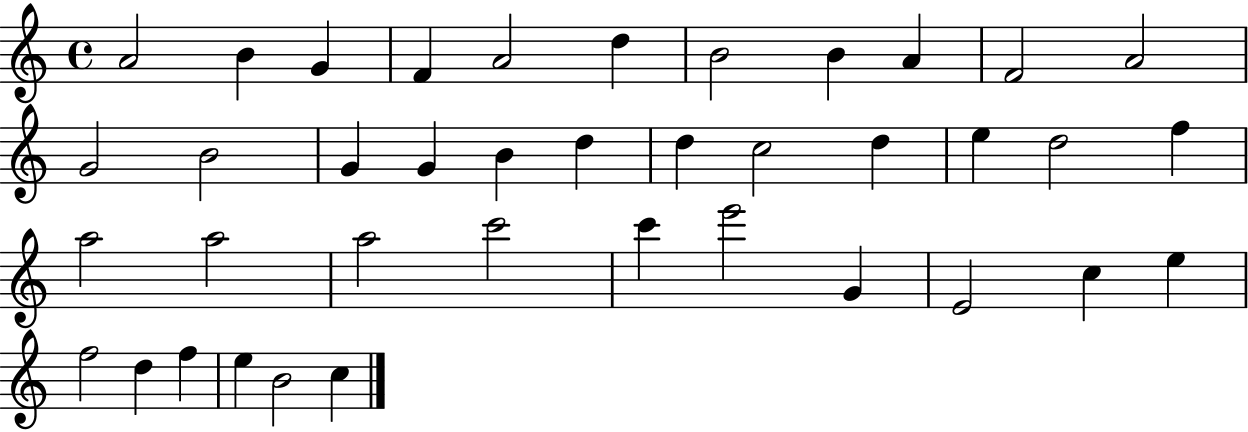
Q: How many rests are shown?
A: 0